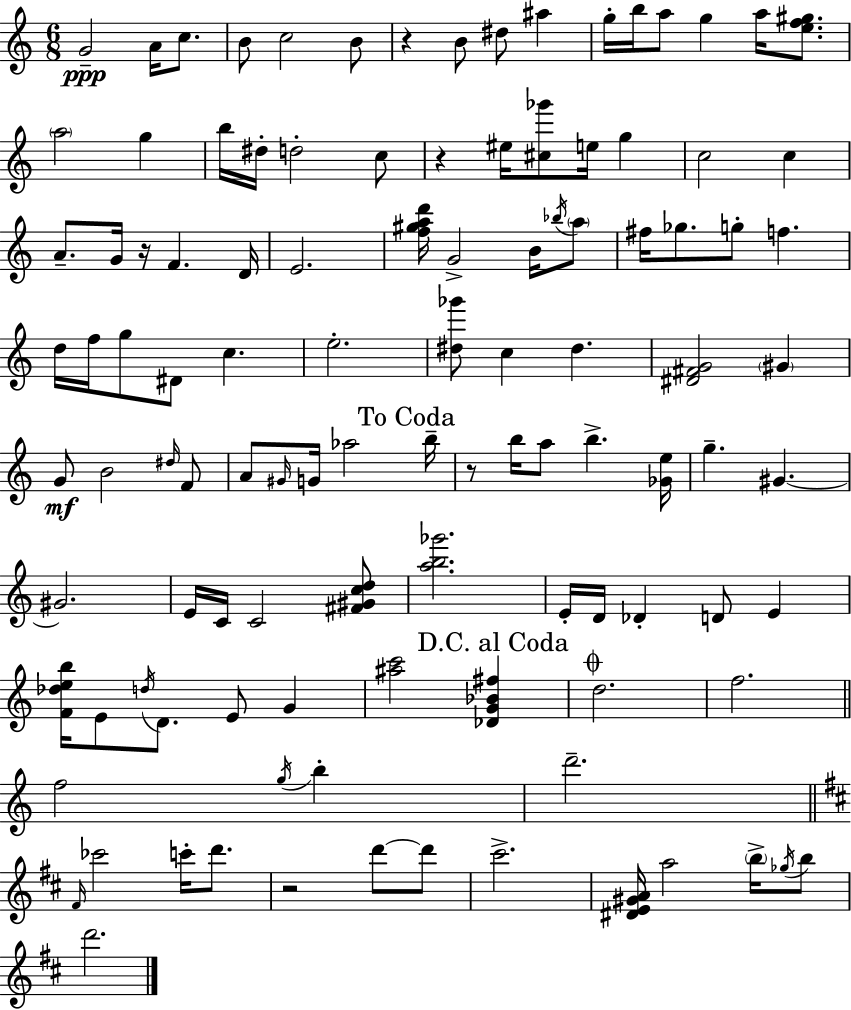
{
  \clef treble
  \numericTimeSignature
  \time 6/8
  \key c \major
  g'2--\ppp a'16 c''8. | b'8 c''2 b'8 | r4 b'8 dis''8 ais''4 | g''16-. b''16 a''8 g''4 a''16 <e'' f'' gis''>8. | \break \parenthesize a''2 g''4 | b''16 dis''16-. d''2-. c''8 | r4 eis''16 <cis'' ges'''>8 e''16 g''4 | c''2 c''4 | \break a'8.-- g'16 r16 f'4. d'16 | e'2. | <f'' gis'' a'' d'''>16 g'2-> b'16 \acciaccatura { bes''16 } \parenthesize a''8 | fis''16 ges''8. g''8-. f''4. | \break d''16 f''16 g''8 dis'8 c''4. | e''2.-. | <dis'' ges'''>8 c''4 dis''4. | <dis' fis' g'>2 \parenthesize gis'4 | \break g'8\mf b'2 \grace { dis''16 } f'8 | a'8 \grace { gis'16 } g'16 aes''2 b''16-- | \once \override Score.RehearsalMark.break-visibility = #begin-of-line-invisible \once \override Score.RehearsalMark.self-alignment-X = #RIGHT \mark "To Coda" r8 b''16 a''8 b''4.-> <ges' e''>16 | g''4.-- gis'4.~ | \break gis'2. | e'16 c'16 c'2 <fis' gis' c'' d''>8 | <a'' b'' ges'''>2. | e'16-. d'16 des'4-. d'8 e'4 | \break <f' des'' e'' b''>16 e'8 \acciaccatura { d''16 } d'8. e'8 g'4 | <ais'' c'''>2 <des' g' bes' fis''>4 | \once \override Score.RehearsalMark.break-visibility = #begin-of-line-invisible \once \override Score.RehearsalMark.self-alignment-X = #RIGHT \mark "D.C. al Coda" <>^\markup { \musicglyph "scripts.coda" } d''2. | f''2. | \break \bar "||" \break \key c \major f''2 \acciaccatura { g''16 } b''4-. | d'''2.-- | \bar "||" \break \key d \major \grace { fis'16 } ces'''2 c'''16-. d'''8. | r2 d'''8~ d'''8 | cis'''2.-> | <dis' e' gis' a'>16 a''2 \parenthesize b''16-> \acciaccatura { ges''16 } b''8 | \break d'''2. | \bar "|."
}